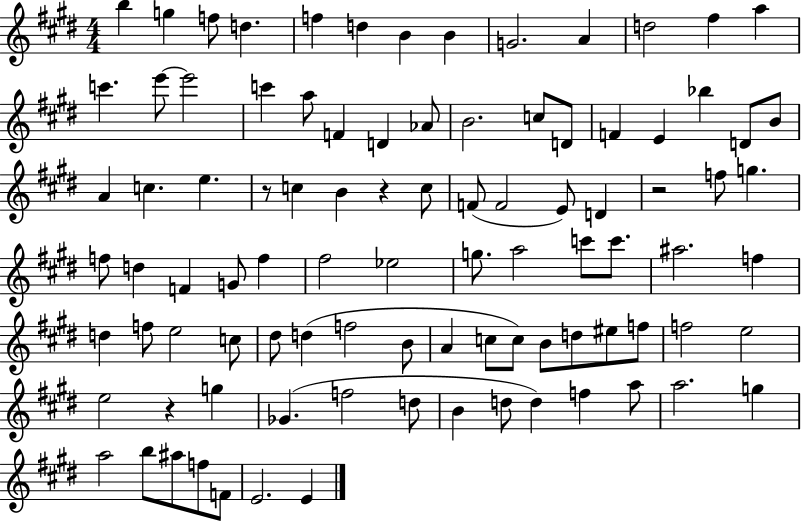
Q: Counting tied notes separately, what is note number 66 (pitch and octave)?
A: B4